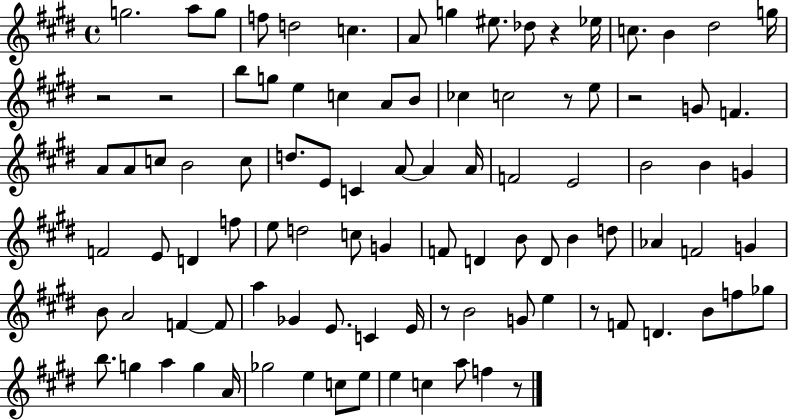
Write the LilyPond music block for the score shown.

{
  \clef treble
  \time 4/4
  \defaultTimeSignature
  \key e \major
  g''2. a''8 g''8 | f''8 d''2 c''4. | a'8 g''4 eis''8. des''8 r4 ees''16 | c''8. b'4 dis''2 g''16 | \break r2 r2 | b''8 g''8 e''4 c''4 a'8 b'8 | ces''4 c''2 r8 e''8 | r2 g'8 f'4. | \break a'8 a'8 c''8 b'2 c''8 | d''8. e'8 c'4 a'8~ a'4 a'16 | f'2 e'2 | b'2 b'4 g'4 | \break f'2 e'8 d'4 f''8 | e''8 d''2 c''8 g'4 | f'8 d'4 b'8 d'8 b'4 d''8 | aes'4 f'2 g'4 | \break b'8 a'2 f'4~ f'8 | a''4 ges'4 e'8. c'4 e'16 | r8 b'2 g'8 e''4 | r8 f'8 d'4. b'8 f''8 ges''8 | \break b''8. g''4 a''4 g''4 a'16 | ges''2 e''4 c''8 e''8 | e''4 c''4 a''8 f''4 r8 | \bar "|."
}